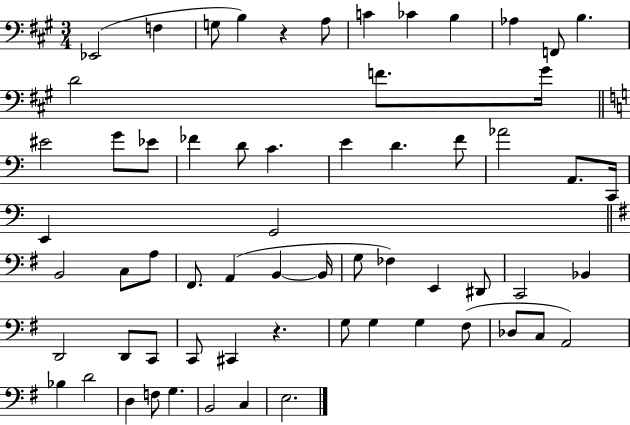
{
  \clef bass
  \numericTimeSignature
  \time 3/4
  \key a \major
  ees,2( f4 | g8 b4) r4 a8 | c'4 ces'4 b4 | aes4 f,8 b4. | \break d'2 f'8. gis'16 | \bar "||" \break \key c \major eis'2 g'8 ees'8 | fes'4 d'8 c'4. | e'4 d'4. f'8 | aes'2 a,8. c,16 | \break e,4 g,2 | \bar "||" \break \key g \major b,2 c8 a8 | fis,8. a,4( b,4~ b,16 | g8 fes4) e,4 dis,8 | c,2 bes,4 | \break d,2 d,8 c,8 | c,8 cis,4 r4. | g8 g4 g4 fis8( | des8 c8 a,2) | \break bes4 d'2 | d4 f8 g4. | b,2 c4 | e2. | \break \bar "|."
}